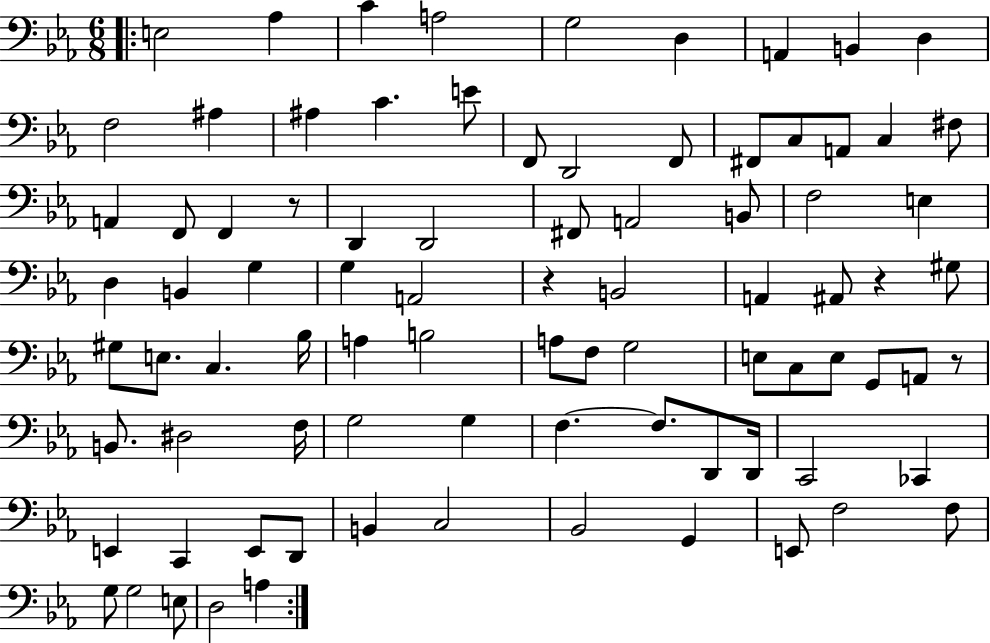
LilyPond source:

{
  \clef bass
  \numericTimeSignature
  \time 6/8
  \key ees \major
  \repeat volta 2 { \bar ".|:" e2 aes4 | c'4 a2 | g2 d4 | a,4 b,4 d4 | \break f2 ais4 | ais4 c'4. e'8 | f,8 d,2 f,8 | fis,8 c8 a,8 c4 fis8 | \break a,4 f,8 f,4 r8 | d,4 d,2 | fis,8 a,2 b,8 | f2 e4 | \break d4 b,4 g4 | g4 a,2 | r4 b,2 | a,4 ais,8 r4 gis8 | \break gis8 e8. c4. bes16 | a4 b2 | a8 f8 g2 | e8 c8 e8 g,8 a,8 r8 | \break b,8. dis2 f16 | g2 g4 | f4.~ f8. d,8 d,16 | c,2 ces,4 | \break e,4 c,4 e,8 d,8 | b,4 c2 | bes,2 g,4 | e,8 f2 f8 | \break g8 g2 e8 | d2 a4 | }
}